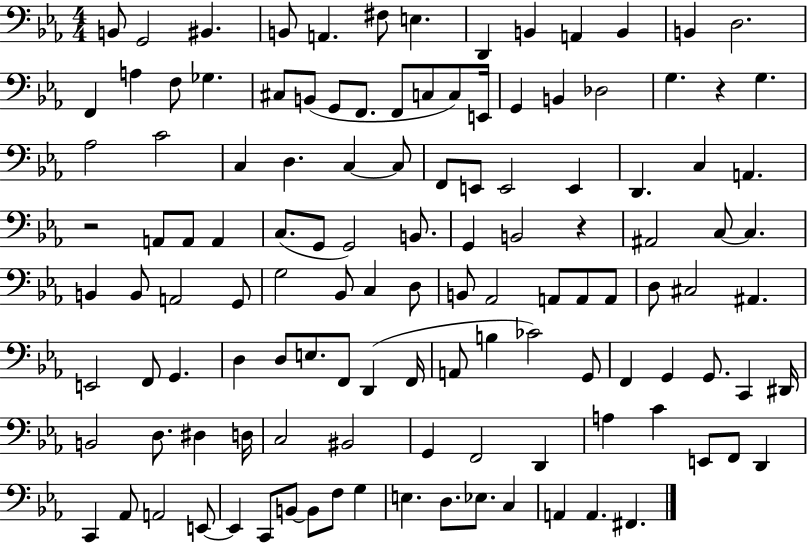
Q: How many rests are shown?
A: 3